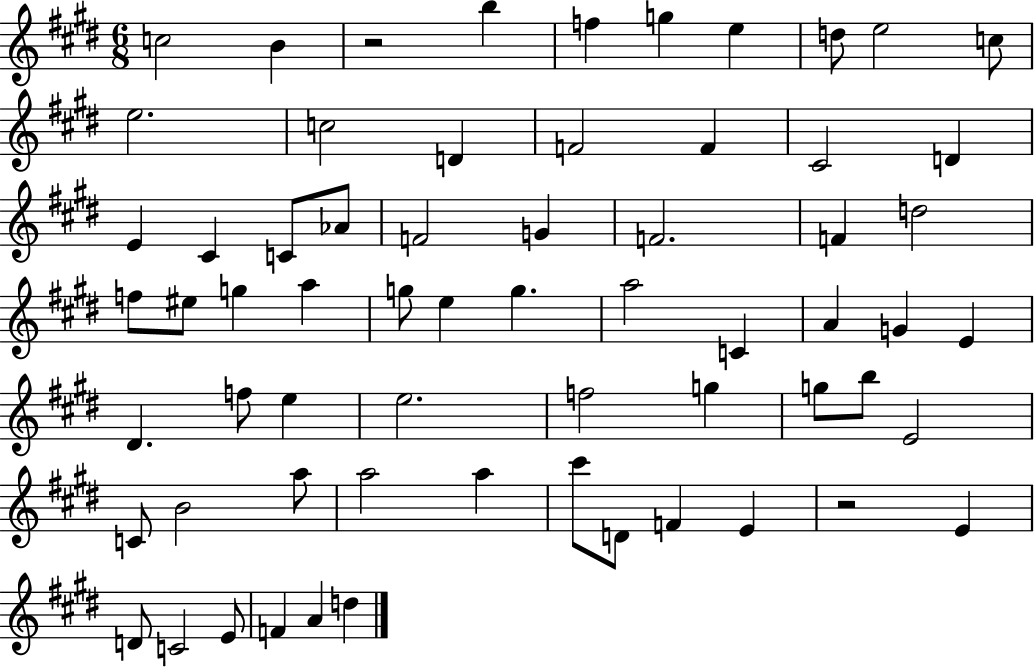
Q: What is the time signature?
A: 6/8